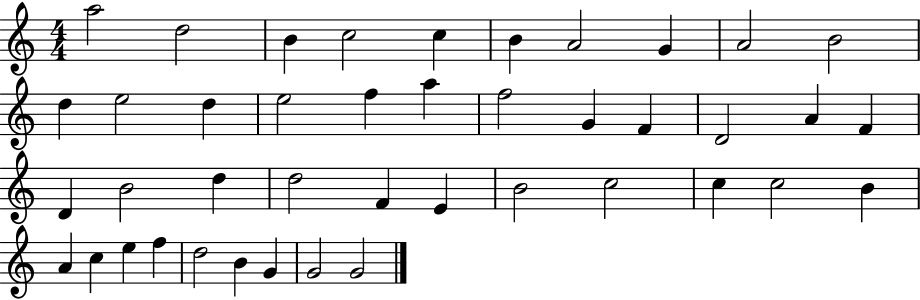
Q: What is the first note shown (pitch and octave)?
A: A5